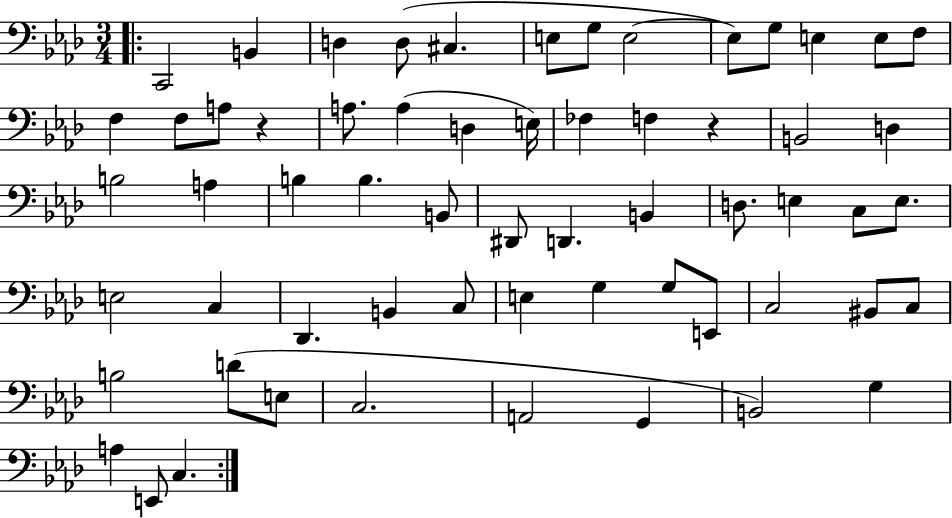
{
  \clef bass
  \numericTimeSignature
  \time 3/4
  \key aes \major
  \repeat volta 2 { \bar ".|:" c,2 b,4 | d4 d8( cis4. | e8 g8 e2~ | e8) g8 e4 e8 f8 | \break f4 f8 a8 r4 | a8. a4( d4 e16) | fes4 f4 r4 | b,2 d4 | \break b2 a4 | b4 b4. b,8 | dis,8 d,4. b,4 | d8. e4 c8 e8. | \break e2 c4 | des,4. b,4 c8 | e4 g4 g8 e,8 | c2 bis,8 c8 | \break b2 d'8( e8 | c2. | a,2 g,4 | b,2) g4 | \break a4 e,8 c4. | }
}